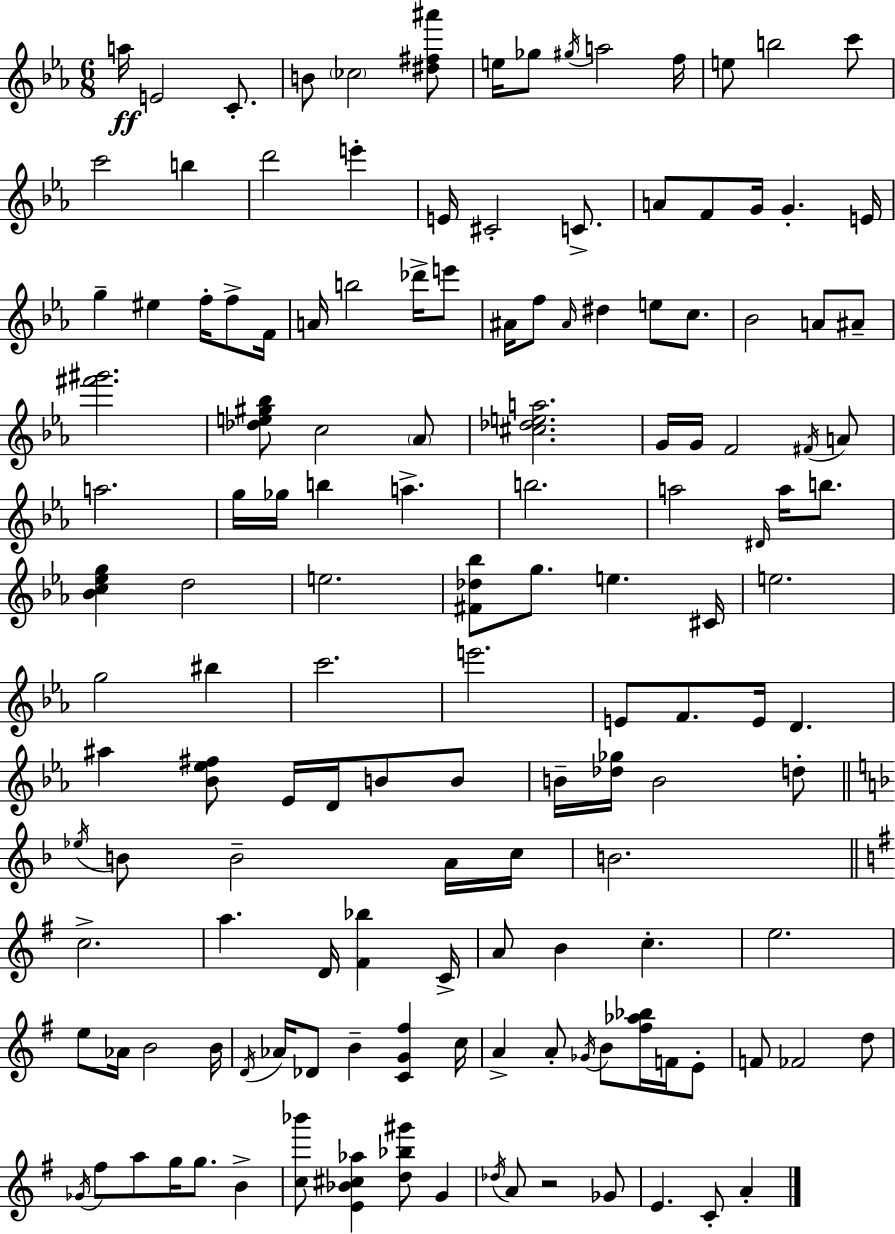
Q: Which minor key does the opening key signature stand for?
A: C minor